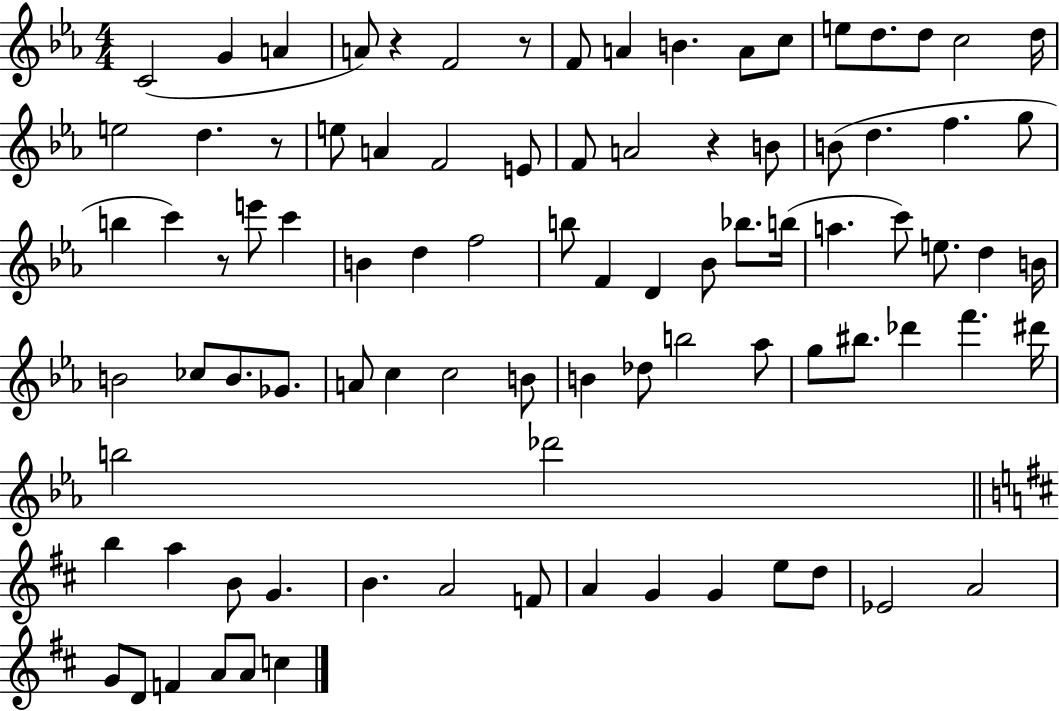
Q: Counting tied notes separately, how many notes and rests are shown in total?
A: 90